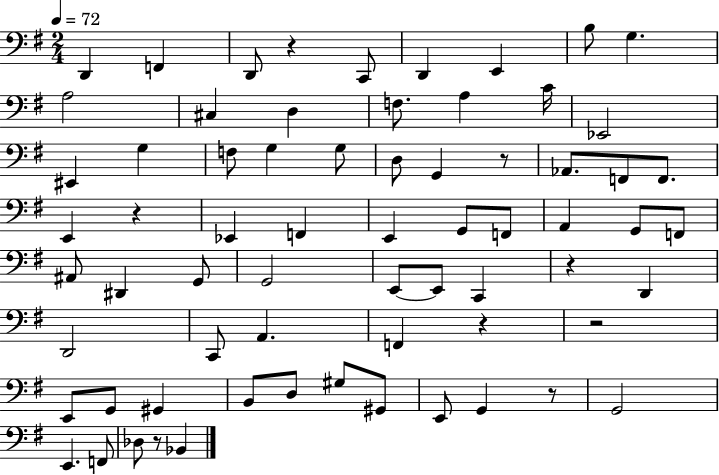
D2/q F2/q D2/e R/q C2/e D2/q E2/q B3/e G3/q. A3/h C#3/q D3/q F3/e. A3/q C4/s Eb2/h E#2/q G3/q F3/e G3/q G3/e D3/e G2/q R/e Ab2/e. F2/e F2/e. E2/q R/q Eb2/q F2/q E2/q G2/e F2/e A2/q G2/e F2/e A#2/e D#2/q G2/e G2/h E2/e E2/e C2/q R/q D2/q D2/h C2/e A2/q. F2/q R/q R/h E2/e G2/e G#2/q B2/e D3/e G#3/e G#2/e E2/e G2/q R/e G2/h E2/q. F2/e Db3/e R/e Bb2/q